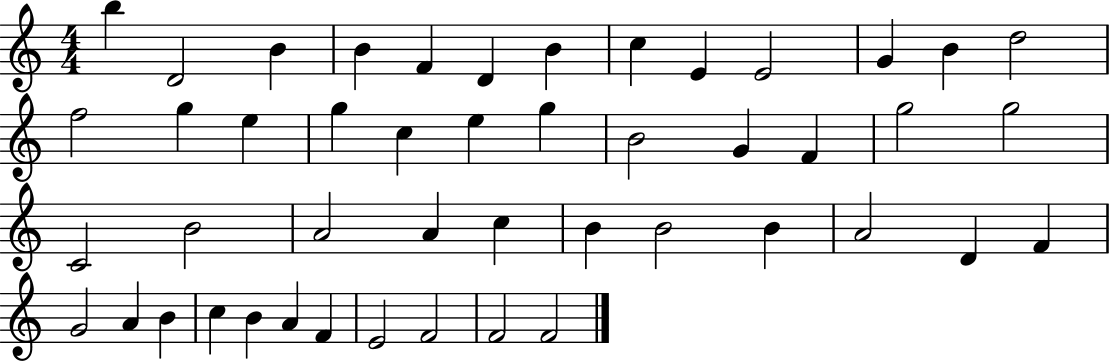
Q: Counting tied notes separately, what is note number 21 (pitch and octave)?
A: B4